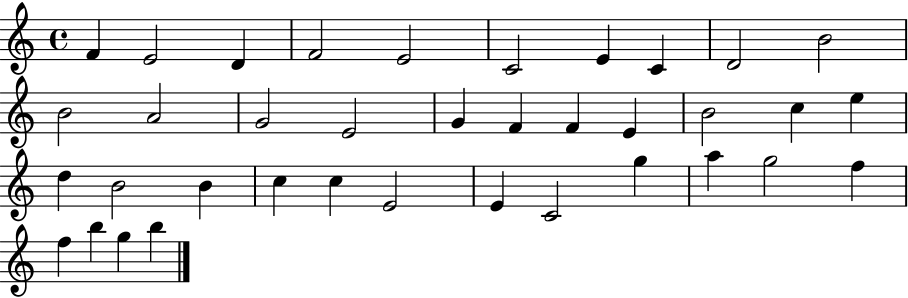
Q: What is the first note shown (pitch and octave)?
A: F4